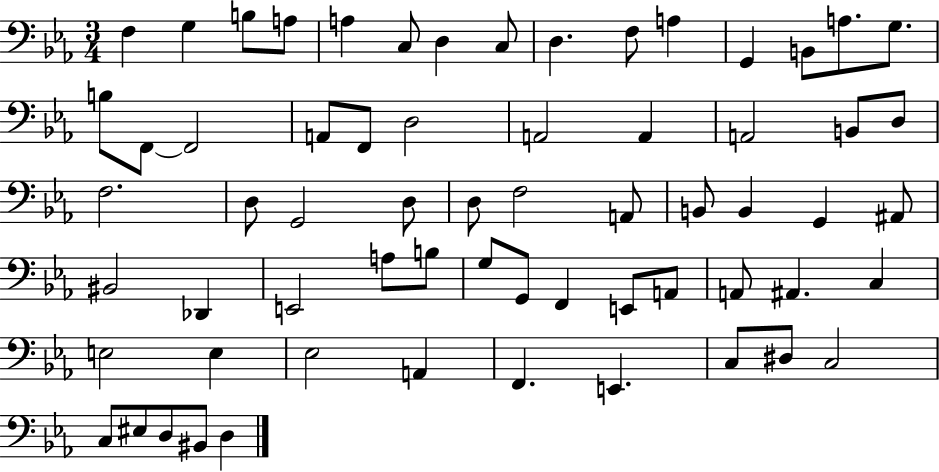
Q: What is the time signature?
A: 3/4